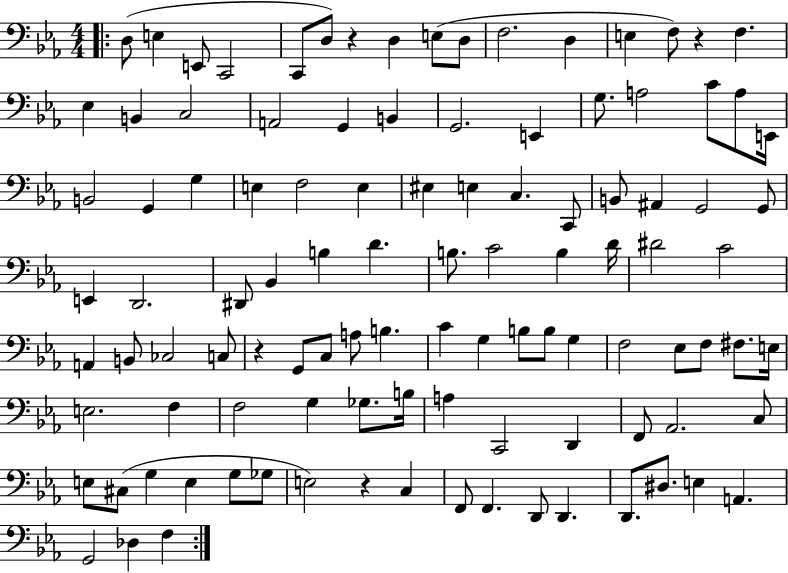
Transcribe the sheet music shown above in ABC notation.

X:1
T:
M:4/4
L:1/8
K:Eb clef=bass
|: (D, =E,2 =E,, C,,4 | C,, D,) z2 D,2 (=E, D, | F,6 D,2 | =E,2 F,) z2 F,3 |
E,2 =B,,2 C,4 | =A,,4 G,,2 =B,,2 | G,,6 =E,,2 | G,3/2 =A,4 C =A, =E,,/2 |
=B,,4 G,,2 G,2 | =E,2 F,4 =E,2 | ^E,2 =E,2 C,3 C,, | =B,, ^A,,2 G,,4 G,, |
=E,,2 D,,6 | ^D,, B,,2 =B,2 =D3 | =B,3/2 C4 =B,2 D/2 | ^D4 C4 |
=A,,2 =B,, _C,4 =C, | z2 G,, C, =A, =B,3 | C2 G,2 =B, =B, G,2 | F,4 E, F, ^F,3/2 =E,/2 |
=E,6 F,2 | F,4 G,2 _G,3/2 =B,/2 | =A,2 C,,4 D,,2 | F,, A,,6 C, |
=E, (^C, G,2 =E,2 G, _G, | =E,4) z2 C,2 | F,, F,,3 D,, D,,3 | D,,3/2 ^D,3/2 =E,2 =A,,3 |
G,,4 _D,2 F,2 :|